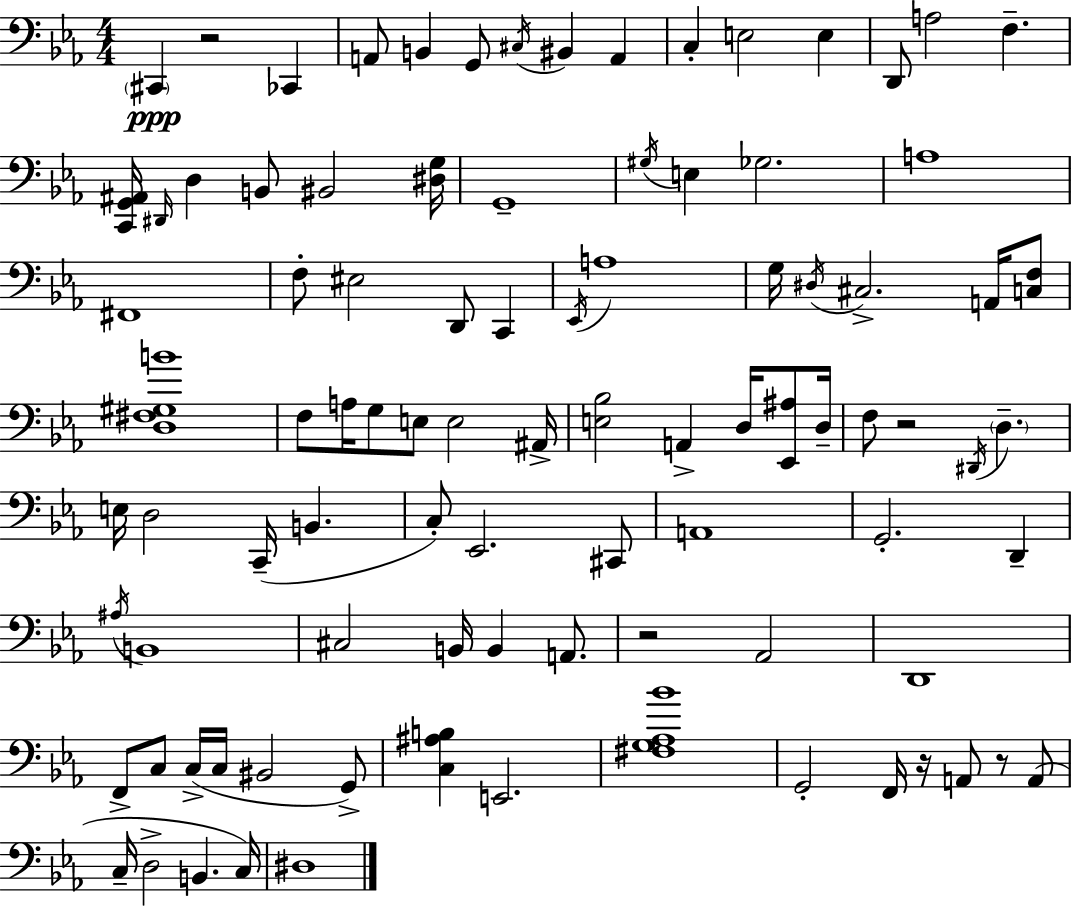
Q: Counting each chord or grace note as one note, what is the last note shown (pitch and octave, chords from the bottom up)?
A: D#3